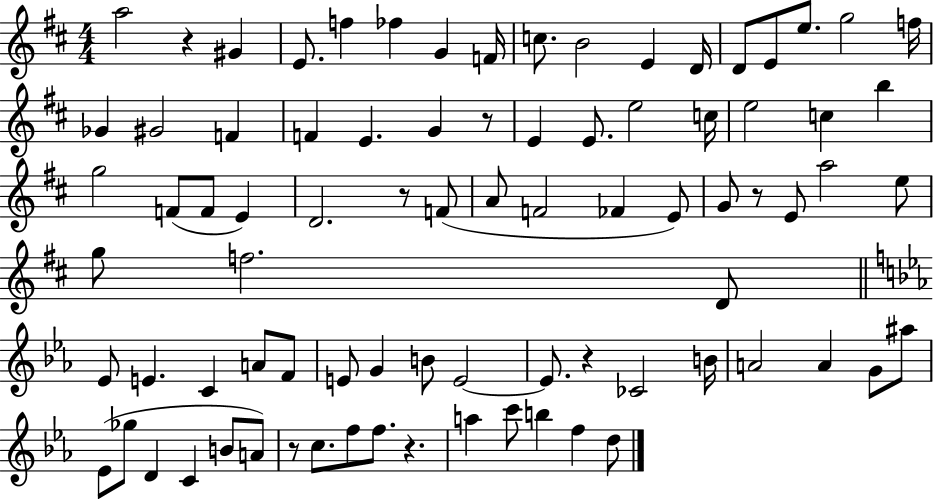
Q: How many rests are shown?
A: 7